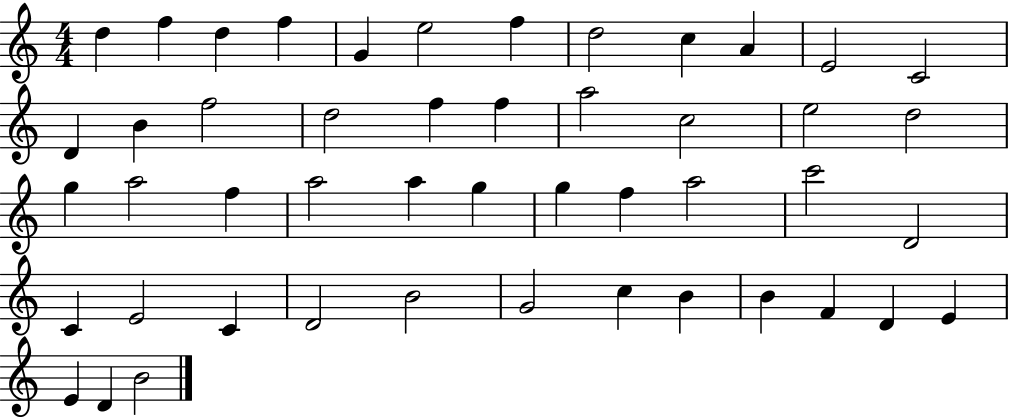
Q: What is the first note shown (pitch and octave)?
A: D5